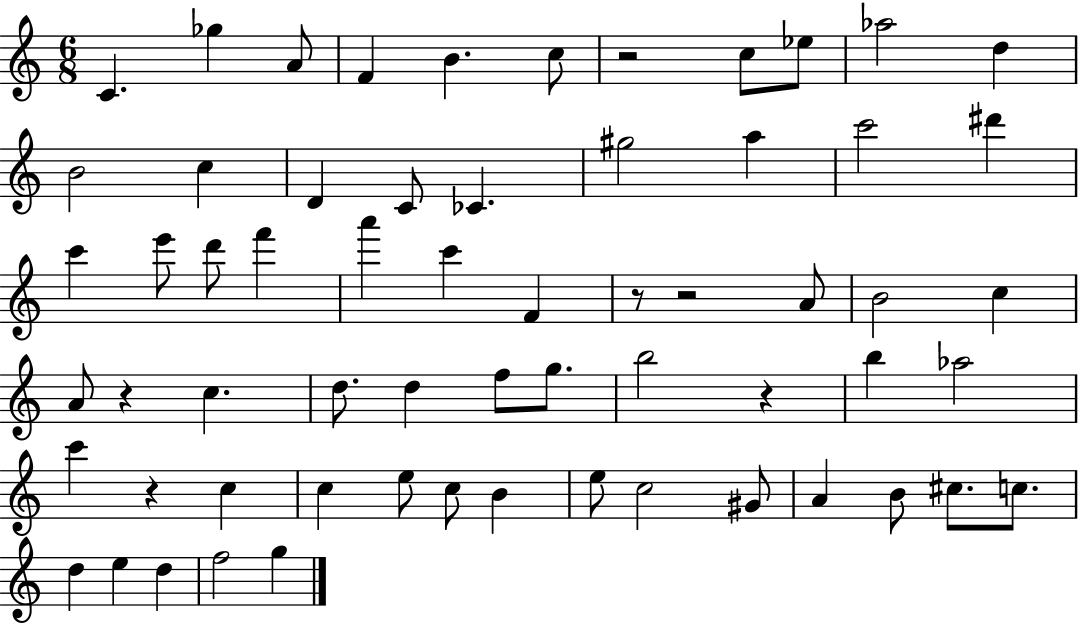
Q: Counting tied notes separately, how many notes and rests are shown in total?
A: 62